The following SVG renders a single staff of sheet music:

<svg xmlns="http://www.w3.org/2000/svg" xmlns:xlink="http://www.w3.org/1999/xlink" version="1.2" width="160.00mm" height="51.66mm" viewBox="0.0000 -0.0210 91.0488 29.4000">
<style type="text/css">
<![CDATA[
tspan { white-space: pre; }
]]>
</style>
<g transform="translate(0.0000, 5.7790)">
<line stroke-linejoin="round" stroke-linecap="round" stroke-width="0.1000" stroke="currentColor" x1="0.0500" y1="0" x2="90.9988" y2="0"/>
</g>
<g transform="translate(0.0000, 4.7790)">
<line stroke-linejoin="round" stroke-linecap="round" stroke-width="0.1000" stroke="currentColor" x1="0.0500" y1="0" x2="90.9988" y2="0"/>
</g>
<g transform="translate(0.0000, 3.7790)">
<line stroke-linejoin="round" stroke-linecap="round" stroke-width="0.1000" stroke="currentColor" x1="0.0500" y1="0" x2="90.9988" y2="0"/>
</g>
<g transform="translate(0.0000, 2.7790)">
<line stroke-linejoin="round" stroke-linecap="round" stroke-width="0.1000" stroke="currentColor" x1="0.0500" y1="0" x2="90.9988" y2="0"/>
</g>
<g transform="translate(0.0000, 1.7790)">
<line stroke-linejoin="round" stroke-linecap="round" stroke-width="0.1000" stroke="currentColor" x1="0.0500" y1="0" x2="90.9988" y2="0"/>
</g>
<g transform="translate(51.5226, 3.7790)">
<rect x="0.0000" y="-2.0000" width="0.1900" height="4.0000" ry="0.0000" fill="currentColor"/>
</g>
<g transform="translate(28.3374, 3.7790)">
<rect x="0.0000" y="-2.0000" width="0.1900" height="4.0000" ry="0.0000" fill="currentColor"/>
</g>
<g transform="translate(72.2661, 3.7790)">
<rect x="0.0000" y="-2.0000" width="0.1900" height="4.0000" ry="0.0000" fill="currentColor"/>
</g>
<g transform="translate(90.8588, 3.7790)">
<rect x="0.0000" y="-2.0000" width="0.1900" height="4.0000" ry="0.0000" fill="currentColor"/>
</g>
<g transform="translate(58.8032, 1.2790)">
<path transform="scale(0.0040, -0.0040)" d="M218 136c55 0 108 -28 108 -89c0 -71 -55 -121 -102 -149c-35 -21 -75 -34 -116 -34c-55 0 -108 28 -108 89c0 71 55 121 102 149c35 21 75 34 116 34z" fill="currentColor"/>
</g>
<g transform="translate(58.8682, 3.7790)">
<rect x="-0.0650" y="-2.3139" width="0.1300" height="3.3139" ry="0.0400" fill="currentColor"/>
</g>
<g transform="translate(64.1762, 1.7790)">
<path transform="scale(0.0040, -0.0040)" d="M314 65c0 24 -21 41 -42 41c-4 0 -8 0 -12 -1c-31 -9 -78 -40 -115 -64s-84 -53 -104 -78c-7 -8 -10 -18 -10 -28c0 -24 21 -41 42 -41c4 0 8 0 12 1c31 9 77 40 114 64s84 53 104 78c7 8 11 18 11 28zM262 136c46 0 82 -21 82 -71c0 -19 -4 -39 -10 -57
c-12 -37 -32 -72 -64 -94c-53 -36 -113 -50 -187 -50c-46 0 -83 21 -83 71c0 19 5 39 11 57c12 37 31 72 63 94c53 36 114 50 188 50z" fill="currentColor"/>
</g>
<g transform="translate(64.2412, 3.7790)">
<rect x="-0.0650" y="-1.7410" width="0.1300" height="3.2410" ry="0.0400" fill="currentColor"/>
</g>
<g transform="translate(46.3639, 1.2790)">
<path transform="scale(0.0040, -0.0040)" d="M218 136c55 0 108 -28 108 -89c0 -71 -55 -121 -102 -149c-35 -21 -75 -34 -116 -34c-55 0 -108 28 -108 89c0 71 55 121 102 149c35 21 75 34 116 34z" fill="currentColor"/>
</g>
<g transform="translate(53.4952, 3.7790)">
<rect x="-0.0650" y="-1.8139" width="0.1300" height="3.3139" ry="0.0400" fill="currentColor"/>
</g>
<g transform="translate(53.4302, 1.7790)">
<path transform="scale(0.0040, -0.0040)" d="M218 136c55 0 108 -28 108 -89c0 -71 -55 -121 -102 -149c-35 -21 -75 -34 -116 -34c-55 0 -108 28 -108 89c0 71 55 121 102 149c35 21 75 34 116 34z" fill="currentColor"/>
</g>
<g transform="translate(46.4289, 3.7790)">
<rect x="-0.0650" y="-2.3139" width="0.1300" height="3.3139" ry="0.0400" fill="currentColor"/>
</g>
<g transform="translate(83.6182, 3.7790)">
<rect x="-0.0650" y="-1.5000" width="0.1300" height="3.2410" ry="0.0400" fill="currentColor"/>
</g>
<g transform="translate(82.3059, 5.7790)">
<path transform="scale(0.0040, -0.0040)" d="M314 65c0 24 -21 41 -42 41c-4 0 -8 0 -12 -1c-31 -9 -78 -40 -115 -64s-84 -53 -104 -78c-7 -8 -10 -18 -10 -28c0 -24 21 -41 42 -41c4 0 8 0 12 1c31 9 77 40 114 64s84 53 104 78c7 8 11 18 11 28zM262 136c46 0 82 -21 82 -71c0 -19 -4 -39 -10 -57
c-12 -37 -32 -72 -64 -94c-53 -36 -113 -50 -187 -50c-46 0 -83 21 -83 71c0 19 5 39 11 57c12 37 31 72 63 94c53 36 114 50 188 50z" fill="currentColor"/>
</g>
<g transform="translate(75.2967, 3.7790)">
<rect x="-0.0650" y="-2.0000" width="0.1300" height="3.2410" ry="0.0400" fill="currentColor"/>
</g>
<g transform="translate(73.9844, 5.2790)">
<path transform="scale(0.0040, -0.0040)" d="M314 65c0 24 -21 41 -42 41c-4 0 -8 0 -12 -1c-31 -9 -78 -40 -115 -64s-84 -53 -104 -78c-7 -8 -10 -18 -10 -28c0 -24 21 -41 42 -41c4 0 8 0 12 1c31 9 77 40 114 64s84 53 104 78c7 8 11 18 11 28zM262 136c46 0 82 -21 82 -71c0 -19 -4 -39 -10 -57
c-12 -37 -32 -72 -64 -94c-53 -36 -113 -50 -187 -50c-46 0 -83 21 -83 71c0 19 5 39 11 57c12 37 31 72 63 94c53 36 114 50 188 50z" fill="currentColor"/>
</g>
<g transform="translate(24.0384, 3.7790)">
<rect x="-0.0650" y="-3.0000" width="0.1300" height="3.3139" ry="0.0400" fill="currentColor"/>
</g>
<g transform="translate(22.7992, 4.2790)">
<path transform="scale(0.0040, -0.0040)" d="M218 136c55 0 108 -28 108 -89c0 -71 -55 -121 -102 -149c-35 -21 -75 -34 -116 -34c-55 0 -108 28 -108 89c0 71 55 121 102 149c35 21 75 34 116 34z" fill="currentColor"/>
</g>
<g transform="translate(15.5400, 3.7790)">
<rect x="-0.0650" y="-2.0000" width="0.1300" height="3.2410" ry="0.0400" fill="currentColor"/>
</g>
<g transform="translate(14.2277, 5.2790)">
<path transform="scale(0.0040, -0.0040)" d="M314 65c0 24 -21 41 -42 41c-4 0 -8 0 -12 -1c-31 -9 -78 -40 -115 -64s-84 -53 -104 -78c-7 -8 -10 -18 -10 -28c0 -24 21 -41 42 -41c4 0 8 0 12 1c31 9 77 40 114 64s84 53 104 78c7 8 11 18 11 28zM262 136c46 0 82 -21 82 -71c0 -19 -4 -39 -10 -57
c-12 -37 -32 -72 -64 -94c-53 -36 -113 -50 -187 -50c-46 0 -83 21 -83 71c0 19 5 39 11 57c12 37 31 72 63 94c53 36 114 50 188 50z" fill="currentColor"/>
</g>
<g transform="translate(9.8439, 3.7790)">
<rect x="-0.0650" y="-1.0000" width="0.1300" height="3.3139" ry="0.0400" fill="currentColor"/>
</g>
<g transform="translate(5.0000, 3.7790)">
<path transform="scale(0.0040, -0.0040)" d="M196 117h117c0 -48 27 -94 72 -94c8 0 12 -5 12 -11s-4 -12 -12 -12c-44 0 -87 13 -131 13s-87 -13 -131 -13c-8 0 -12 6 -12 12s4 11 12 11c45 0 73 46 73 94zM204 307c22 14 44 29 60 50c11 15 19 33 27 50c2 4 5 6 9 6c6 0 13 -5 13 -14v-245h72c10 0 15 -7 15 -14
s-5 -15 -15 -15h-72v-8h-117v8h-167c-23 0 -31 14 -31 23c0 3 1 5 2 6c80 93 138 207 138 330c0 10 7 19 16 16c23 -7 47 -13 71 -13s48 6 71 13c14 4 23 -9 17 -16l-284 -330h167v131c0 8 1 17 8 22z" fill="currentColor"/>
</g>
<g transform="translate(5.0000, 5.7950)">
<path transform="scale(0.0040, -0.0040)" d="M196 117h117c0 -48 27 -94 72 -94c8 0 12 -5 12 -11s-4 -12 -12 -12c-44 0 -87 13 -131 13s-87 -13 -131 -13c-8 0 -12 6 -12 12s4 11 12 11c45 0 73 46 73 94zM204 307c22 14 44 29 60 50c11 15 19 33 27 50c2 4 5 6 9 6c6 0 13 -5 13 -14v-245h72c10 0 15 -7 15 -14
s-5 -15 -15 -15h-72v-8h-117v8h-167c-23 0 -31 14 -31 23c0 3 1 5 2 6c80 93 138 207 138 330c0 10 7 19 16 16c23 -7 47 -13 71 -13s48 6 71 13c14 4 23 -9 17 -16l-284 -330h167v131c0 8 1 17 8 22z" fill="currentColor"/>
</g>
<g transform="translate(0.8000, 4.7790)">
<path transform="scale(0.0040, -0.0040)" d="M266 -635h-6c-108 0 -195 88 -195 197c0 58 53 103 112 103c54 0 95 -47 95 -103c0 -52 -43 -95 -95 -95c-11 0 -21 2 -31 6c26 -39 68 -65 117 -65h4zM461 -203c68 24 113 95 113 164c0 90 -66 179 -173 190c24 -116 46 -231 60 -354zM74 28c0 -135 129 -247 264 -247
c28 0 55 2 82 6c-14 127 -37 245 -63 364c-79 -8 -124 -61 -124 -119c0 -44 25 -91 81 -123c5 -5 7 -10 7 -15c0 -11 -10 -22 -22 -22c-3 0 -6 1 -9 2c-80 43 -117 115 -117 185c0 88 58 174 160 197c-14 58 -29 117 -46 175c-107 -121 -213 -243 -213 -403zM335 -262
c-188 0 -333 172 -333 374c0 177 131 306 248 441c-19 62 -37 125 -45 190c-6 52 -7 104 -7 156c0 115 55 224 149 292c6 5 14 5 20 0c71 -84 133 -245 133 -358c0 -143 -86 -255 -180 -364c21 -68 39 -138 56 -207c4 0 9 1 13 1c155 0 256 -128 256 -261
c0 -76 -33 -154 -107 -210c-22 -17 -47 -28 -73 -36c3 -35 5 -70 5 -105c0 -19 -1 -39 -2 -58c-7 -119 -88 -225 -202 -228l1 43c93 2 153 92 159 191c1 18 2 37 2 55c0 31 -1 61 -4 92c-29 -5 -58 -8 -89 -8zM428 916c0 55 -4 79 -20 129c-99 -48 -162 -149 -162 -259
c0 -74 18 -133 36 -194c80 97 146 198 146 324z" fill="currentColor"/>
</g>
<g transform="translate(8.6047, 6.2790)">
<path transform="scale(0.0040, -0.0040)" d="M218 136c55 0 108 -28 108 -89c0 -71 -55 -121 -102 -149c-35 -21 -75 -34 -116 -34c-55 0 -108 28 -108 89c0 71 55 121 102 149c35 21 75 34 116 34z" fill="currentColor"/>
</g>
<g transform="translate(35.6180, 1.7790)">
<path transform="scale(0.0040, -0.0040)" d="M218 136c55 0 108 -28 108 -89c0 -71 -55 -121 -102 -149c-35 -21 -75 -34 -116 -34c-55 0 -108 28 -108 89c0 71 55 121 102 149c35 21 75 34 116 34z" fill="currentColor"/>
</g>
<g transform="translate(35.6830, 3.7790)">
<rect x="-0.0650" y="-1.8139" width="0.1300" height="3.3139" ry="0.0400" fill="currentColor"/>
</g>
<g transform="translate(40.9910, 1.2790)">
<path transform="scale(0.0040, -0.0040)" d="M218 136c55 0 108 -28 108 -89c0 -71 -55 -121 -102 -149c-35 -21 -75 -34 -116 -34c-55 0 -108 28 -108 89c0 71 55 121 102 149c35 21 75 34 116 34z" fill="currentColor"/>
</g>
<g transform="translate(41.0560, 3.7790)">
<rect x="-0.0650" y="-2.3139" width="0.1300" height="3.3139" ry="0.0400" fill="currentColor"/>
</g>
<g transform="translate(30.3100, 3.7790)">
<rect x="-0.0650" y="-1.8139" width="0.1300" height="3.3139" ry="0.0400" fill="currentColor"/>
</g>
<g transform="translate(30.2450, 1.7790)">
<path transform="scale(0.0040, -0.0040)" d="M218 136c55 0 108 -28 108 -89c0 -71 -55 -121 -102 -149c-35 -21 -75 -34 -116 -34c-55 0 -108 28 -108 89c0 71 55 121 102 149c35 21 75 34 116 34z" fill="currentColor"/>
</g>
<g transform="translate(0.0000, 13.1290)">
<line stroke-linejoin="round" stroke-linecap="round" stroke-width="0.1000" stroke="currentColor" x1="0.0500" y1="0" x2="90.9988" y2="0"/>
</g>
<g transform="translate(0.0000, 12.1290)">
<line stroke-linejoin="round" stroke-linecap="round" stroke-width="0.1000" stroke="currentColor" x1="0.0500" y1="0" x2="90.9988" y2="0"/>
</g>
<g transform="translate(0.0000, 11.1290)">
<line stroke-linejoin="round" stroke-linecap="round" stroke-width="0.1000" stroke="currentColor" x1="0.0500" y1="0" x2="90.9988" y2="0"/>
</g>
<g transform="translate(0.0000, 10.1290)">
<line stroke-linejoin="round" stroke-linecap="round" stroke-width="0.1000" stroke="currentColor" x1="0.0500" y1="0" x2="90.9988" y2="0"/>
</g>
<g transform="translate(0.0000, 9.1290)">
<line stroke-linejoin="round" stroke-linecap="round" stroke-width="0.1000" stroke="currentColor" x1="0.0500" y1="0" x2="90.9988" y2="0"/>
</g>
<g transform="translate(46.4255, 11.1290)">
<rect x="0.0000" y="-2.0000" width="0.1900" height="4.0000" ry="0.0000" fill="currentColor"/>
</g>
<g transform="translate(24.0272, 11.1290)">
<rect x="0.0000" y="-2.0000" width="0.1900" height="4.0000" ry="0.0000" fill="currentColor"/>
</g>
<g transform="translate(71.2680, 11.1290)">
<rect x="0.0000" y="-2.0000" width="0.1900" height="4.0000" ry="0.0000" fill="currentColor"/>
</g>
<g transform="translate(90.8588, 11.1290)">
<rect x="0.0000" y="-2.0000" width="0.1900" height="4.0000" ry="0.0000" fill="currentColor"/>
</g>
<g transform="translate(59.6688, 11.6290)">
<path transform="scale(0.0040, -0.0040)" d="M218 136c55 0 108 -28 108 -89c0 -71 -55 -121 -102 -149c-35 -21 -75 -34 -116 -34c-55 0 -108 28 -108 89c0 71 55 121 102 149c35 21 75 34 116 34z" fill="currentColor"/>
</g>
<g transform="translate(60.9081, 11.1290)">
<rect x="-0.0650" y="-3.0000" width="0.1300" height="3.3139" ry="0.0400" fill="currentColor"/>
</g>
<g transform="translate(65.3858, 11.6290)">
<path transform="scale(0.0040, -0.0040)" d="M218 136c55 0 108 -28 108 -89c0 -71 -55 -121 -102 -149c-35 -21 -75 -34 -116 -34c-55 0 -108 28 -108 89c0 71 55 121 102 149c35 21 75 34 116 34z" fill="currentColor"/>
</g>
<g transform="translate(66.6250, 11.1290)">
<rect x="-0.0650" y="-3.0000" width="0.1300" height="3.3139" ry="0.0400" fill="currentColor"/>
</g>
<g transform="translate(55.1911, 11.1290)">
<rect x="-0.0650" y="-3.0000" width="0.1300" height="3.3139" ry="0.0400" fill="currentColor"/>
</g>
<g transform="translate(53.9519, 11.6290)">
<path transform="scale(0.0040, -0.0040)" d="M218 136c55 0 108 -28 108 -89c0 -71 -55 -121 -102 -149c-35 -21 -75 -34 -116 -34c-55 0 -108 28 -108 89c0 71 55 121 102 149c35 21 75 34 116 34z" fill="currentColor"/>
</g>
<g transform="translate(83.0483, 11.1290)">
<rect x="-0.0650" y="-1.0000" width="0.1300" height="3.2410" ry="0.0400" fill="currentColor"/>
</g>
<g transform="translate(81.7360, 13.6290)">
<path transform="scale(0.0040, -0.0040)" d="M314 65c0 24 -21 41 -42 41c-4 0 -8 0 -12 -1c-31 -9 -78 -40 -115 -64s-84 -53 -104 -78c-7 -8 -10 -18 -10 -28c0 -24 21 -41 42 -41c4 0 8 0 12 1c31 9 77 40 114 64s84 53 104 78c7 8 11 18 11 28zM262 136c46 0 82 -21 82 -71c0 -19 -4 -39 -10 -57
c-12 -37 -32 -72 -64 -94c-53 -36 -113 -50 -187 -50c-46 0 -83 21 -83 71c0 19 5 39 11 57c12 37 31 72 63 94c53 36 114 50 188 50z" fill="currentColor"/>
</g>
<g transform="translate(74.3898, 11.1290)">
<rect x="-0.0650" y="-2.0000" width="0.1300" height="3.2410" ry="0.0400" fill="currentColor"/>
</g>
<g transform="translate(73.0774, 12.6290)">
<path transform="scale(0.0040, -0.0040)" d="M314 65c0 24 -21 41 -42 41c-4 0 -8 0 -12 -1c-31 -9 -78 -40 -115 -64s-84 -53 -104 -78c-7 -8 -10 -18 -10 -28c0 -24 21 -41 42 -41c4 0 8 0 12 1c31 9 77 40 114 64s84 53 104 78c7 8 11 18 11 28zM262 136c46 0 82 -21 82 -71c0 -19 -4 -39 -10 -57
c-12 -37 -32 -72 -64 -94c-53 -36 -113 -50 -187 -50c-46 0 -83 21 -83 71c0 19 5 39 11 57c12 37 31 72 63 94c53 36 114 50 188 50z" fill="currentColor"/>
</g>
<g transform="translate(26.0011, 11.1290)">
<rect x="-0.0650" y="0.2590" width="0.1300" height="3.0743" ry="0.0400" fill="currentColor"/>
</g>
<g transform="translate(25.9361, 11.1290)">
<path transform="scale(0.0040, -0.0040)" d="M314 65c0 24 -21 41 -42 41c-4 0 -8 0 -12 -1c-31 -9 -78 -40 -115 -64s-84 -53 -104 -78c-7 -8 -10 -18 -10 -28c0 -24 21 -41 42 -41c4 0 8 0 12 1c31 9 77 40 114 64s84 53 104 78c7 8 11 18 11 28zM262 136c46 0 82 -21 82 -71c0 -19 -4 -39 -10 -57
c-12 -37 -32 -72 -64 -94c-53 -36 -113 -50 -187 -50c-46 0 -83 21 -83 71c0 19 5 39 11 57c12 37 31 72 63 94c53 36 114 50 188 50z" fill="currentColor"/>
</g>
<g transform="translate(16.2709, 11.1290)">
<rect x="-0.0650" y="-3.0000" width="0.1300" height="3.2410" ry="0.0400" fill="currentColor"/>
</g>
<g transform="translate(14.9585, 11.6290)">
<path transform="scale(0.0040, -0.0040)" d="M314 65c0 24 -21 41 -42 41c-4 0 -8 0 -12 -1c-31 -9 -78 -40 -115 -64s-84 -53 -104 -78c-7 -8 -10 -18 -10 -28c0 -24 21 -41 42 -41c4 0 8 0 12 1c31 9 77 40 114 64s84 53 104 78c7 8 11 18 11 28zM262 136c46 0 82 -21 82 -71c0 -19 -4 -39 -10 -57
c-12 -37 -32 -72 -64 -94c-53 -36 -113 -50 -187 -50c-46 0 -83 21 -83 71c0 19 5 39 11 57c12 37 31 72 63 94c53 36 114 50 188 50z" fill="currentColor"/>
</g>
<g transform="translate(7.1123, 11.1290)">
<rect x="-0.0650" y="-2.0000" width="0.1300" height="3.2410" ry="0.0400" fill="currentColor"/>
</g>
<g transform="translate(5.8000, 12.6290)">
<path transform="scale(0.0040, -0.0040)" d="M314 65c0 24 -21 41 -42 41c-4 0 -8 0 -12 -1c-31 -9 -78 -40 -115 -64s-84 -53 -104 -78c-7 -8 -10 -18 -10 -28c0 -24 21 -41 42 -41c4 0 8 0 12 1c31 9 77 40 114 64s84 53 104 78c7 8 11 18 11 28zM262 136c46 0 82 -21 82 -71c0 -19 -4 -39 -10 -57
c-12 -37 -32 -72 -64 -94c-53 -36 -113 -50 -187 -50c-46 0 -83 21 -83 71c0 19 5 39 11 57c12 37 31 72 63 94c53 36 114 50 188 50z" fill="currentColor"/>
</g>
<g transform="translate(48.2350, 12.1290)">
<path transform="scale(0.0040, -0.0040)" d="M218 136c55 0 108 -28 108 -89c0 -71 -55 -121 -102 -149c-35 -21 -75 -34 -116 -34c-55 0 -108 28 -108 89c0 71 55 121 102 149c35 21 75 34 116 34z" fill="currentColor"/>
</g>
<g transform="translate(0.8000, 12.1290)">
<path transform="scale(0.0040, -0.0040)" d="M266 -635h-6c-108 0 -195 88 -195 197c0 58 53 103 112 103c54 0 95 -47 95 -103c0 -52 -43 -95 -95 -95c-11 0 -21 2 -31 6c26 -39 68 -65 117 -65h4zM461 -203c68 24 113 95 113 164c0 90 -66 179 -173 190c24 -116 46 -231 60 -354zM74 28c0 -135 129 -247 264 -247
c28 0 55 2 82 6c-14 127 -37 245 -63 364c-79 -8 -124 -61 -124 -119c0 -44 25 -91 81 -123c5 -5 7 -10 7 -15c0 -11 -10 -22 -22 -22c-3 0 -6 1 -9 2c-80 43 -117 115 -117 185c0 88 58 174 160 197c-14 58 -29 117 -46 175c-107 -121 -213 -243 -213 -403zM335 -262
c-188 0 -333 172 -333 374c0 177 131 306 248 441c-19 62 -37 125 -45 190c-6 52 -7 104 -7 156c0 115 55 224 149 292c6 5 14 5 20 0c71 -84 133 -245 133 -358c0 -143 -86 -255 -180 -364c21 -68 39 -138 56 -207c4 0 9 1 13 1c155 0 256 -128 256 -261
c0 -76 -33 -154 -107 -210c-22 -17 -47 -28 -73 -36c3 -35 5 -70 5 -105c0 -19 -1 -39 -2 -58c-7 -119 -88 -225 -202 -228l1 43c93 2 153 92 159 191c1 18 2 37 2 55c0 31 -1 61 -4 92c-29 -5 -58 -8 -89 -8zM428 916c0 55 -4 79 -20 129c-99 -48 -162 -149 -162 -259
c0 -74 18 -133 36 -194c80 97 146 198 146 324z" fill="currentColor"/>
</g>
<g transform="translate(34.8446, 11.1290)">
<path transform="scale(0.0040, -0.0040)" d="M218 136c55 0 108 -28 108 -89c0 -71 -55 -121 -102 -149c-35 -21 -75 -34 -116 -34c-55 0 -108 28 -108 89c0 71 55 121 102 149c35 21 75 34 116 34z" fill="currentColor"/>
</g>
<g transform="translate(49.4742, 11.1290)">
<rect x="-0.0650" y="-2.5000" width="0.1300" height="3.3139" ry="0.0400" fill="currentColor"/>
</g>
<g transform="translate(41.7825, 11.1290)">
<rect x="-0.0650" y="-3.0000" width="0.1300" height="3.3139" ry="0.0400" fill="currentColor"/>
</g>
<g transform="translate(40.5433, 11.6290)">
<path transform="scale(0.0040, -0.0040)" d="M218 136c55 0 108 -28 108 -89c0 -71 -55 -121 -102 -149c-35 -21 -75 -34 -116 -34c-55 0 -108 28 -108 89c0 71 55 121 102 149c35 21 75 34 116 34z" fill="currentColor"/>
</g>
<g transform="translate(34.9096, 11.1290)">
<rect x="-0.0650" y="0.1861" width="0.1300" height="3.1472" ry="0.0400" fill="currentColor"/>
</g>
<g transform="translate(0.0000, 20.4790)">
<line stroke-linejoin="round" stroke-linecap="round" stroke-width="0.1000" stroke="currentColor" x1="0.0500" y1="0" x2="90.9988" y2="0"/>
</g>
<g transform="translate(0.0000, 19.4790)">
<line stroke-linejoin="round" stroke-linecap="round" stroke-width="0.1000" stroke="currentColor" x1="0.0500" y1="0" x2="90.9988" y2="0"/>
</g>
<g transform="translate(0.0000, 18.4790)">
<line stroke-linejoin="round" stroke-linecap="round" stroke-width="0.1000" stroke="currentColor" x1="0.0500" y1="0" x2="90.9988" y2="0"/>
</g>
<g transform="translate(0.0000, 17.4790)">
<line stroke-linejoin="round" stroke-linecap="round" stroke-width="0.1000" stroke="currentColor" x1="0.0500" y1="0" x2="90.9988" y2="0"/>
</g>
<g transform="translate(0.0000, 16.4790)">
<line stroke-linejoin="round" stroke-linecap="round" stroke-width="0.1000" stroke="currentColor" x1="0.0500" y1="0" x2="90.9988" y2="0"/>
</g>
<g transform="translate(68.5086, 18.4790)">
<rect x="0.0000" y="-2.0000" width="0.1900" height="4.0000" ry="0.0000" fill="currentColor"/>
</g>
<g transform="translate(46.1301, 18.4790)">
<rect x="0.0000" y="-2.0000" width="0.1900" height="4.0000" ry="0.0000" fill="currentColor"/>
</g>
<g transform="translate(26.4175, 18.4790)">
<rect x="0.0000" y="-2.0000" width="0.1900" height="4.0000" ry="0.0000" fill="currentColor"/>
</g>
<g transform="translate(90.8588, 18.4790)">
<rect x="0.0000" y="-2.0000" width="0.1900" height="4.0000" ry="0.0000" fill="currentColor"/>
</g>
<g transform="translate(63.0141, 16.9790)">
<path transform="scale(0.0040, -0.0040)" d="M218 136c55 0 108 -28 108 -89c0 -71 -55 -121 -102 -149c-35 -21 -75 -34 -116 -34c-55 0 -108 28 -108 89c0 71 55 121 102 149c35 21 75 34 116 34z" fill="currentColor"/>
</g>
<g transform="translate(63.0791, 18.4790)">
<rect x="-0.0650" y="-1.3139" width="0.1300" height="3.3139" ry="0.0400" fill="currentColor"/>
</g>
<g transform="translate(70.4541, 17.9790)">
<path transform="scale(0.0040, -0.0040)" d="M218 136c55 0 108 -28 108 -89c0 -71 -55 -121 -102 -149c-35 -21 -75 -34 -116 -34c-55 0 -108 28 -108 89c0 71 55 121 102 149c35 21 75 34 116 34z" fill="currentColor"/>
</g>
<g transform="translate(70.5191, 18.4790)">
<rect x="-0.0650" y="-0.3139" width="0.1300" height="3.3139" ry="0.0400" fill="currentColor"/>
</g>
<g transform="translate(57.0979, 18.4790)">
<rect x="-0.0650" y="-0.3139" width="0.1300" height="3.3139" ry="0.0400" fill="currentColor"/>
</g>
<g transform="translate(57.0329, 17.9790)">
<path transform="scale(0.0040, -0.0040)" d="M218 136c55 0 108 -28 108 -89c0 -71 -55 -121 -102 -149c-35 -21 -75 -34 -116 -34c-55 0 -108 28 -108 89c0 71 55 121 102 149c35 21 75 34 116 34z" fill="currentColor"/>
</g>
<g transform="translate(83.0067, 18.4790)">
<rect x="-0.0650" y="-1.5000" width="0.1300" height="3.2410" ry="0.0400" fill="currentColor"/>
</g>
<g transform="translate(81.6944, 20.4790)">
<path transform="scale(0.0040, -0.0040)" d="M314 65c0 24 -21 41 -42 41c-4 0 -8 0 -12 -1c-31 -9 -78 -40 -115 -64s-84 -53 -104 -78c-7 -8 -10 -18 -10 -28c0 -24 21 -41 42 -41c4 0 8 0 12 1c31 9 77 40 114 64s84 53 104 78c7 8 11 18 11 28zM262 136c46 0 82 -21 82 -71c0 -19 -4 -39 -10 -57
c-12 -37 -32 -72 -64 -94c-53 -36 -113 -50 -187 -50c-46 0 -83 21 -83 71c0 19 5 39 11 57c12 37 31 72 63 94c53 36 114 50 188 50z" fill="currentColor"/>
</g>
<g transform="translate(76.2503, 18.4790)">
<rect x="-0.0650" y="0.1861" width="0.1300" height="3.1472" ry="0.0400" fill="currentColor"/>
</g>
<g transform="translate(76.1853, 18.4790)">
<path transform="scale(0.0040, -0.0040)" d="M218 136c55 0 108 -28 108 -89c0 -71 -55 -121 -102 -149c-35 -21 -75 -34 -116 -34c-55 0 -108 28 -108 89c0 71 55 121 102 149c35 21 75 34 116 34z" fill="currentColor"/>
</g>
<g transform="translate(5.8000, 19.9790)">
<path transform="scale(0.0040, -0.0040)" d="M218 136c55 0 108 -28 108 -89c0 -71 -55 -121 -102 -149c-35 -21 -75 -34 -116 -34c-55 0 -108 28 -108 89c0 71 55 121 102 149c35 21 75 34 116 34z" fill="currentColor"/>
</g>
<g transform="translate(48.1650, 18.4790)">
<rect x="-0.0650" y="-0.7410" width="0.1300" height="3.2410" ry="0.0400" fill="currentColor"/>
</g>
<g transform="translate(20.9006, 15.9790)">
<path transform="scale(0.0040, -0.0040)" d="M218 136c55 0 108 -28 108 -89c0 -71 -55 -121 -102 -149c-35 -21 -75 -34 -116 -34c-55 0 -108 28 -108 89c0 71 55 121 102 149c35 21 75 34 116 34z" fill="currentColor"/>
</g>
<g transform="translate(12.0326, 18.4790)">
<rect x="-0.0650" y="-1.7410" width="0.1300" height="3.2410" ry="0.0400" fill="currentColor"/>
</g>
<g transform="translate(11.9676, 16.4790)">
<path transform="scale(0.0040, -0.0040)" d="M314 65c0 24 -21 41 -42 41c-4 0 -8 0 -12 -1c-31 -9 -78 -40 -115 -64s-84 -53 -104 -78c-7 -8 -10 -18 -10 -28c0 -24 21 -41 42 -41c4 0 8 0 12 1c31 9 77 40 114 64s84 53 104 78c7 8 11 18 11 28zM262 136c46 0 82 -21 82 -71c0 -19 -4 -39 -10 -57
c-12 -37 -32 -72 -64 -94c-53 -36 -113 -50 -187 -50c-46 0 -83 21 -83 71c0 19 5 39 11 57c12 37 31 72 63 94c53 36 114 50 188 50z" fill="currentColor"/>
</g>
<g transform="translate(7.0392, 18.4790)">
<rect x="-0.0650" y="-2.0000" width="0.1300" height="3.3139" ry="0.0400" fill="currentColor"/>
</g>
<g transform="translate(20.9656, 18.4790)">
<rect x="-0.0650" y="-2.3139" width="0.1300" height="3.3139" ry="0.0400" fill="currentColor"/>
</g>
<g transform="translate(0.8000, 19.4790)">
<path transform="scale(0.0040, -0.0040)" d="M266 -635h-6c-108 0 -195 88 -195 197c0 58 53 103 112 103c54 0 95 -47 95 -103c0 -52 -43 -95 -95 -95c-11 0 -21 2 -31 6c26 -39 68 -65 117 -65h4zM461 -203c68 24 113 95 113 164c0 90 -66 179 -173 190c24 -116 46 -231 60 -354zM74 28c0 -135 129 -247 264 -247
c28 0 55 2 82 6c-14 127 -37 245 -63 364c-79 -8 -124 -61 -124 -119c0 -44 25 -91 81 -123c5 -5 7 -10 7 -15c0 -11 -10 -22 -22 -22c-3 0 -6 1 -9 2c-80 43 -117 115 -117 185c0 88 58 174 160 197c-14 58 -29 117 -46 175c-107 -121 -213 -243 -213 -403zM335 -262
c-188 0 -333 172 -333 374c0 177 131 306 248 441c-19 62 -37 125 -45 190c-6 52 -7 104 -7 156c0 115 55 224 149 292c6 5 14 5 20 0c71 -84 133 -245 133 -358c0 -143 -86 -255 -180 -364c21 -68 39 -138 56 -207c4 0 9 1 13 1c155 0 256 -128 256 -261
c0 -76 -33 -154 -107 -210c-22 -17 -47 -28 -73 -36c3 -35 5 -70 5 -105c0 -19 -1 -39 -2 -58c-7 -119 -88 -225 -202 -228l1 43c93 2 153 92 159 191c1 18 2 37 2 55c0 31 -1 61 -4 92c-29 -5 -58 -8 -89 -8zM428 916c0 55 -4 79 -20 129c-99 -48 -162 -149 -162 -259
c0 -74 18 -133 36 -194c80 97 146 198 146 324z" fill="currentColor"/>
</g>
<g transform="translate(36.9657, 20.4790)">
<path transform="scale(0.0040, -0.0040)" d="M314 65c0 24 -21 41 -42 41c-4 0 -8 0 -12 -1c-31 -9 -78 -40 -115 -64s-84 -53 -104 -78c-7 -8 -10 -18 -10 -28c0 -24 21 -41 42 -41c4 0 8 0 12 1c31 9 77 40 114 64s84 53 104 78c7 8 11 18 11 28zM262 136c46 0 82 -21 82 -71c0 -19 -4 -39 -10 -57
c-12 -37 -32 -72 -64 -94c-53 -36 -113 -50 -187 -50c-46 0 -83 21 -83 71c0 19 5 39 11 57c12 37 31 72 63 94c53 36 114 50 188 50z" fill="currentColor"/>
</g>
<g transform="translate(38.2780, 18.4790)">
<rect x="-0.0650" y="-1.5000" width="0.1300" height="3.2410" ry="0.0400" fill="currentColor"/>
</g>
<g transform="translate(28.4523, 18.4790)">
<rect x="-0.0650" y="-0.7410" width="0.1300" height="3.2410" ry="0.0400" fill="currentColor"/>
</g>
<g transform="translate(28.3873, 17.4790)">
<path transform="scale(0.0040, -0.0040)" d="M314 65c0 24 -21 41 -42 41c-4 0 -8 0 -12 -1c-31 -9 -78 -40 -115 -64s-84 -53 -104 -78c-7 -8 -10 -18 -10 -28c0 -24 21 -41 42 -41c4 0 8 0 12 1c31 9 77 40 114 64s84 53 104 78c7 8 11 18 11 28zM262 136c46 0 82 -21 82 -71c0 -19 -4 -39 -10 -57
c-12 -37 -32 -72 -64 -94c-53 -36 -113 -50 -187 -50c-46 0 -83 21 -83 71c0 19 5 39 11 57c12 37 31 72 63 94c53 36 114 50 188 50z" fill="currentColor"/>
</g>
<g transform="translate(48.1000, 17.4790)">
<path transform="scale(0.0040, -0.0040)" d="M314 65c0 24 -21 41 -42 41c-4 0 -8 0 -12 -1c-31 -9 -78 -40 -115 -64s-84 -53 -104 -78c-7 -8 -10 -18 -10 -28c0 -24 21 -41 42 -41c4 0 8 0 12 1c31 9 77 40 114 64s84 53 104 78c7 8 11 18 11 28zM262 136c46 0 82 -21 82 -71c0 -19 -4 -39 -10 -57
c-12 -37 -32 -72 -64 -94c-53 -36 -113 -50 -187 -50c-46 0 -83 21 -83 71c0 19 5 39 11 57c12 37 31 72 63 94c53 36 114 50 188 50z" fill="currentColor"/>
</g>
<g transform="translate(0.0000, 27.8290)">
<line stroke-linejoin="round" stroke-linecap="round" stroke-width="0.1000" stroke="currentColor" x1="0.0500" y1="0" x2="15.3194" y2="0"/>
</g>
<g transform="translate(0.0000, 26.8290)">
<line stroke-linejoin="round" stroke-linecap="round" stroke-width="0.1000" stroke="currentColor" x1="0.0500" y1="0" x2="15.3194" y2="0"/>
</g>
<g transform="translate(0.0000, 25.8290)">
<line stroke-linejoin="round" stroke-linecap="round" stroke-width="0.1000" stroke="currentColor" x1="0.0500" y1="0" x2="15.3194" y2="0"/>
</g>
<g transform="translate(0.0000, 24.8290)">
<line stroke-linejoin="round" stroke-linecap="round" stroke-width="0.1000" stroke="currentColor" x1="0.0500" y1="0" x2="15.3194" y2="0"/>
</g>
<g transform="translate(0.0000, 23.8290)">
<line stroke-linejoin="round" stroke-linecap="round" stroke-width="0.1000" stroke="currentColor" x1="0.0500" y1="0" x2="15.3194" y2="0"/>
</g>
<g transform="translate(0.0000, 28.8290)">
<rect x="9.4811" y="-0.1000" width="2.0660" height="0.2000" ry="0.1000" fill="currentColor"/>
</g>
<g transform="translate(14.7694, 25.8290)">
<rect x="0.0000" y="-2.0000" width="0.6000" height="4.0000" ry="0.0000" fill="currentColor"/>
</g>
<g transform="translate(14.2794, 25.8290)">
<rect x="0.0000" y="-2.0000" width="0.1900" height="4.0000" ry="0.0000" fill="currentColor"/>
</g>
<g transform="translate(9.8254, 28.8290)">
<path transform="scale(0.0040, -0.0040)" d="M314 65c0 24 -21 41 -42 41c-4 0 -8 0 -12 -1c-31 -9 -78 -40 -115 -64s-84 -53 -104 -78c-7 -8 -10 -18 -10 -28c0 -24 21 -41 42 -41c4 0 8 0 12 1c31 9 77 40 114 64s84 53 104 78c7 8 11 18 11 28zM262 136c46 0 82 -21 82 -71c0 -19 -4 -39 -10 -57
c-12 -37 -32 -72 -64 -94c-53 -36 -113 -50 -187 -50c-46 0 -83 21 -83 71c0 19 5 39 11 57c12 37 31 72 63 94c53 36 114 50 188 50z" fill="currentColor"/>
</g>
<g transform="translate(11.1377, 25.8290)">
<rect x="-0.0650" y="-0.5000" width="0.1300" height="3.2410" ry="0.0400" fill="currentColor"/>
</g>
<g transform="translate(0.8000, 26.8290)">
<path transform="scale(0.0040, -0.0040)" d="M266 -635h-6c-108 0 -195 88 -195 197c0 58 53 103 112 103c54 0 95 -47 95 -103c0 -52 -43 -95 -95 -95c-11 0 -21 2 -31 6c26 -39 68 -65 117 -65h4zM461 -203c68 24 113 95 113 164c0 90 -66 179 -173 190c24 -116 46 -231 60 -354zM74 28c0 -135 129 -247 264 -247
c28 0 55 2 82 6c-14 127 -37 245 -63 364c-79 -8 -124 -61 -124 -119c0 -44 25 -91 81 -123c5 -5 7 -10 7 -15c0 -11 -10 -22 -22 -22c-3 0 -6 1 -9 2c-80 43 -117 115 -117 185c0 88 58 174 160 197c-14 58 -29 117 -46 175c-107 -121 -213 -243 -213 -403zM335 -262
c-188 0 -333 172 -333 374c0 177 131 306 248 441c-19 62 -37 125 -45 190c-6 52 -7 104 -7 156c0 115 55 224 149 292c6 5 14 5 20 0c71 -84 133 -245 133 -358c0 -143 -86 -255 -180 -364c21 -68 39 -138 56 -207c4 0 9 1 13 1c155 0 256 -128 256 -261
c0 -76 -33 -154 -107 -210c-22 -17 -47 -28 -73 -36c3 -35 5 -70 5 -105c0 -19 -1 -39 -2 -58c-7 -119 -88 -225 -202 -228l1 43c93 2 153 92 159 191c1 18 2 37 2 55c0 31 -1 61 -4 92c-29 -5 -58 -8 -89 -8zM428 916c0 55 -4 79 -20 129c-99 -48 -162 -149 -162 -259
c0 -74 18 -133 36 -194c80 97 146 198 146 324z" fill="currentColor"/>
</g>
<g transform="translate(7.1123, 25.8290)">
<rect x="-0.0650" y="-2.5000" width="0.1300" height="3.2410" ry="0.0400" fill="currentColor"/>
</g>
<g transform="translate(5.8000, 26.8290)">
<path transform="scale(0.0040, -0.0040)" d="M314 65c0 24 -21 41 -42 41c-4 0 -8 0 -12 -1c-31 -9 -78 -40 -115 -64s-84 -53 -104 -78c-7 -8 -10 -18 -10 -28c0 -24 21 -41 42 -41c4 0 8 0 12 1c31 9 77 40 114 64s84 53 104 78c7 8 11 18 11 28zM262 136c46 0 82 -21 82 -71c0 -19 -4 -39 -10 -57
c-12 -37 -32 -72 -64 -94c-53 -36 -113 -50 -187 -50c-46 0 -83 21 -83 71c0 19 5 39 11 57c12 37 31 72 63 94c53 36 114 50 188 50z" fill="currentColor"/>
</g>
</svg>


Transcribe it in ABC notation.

X:1
T:
M:4/4
L:1/8
K:C
D2 F4 A2 | f2 f2 g2 g2 | f2 g2 f4 | F4 E4 |
F4 A4 | B4 B2 A2 | G2 A2 A2 A2 | F4 D4 |
F2 f4 g2 | d4 E4 | d4 c2 e2 | c2 B2 E4 |
G4 C4 |]